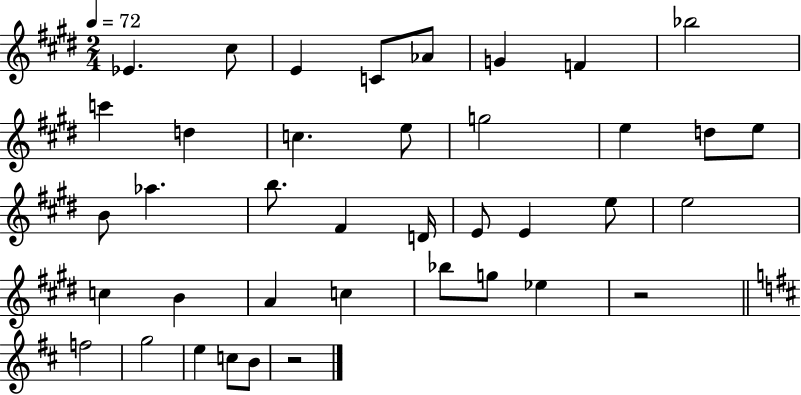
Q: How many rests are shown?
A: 2